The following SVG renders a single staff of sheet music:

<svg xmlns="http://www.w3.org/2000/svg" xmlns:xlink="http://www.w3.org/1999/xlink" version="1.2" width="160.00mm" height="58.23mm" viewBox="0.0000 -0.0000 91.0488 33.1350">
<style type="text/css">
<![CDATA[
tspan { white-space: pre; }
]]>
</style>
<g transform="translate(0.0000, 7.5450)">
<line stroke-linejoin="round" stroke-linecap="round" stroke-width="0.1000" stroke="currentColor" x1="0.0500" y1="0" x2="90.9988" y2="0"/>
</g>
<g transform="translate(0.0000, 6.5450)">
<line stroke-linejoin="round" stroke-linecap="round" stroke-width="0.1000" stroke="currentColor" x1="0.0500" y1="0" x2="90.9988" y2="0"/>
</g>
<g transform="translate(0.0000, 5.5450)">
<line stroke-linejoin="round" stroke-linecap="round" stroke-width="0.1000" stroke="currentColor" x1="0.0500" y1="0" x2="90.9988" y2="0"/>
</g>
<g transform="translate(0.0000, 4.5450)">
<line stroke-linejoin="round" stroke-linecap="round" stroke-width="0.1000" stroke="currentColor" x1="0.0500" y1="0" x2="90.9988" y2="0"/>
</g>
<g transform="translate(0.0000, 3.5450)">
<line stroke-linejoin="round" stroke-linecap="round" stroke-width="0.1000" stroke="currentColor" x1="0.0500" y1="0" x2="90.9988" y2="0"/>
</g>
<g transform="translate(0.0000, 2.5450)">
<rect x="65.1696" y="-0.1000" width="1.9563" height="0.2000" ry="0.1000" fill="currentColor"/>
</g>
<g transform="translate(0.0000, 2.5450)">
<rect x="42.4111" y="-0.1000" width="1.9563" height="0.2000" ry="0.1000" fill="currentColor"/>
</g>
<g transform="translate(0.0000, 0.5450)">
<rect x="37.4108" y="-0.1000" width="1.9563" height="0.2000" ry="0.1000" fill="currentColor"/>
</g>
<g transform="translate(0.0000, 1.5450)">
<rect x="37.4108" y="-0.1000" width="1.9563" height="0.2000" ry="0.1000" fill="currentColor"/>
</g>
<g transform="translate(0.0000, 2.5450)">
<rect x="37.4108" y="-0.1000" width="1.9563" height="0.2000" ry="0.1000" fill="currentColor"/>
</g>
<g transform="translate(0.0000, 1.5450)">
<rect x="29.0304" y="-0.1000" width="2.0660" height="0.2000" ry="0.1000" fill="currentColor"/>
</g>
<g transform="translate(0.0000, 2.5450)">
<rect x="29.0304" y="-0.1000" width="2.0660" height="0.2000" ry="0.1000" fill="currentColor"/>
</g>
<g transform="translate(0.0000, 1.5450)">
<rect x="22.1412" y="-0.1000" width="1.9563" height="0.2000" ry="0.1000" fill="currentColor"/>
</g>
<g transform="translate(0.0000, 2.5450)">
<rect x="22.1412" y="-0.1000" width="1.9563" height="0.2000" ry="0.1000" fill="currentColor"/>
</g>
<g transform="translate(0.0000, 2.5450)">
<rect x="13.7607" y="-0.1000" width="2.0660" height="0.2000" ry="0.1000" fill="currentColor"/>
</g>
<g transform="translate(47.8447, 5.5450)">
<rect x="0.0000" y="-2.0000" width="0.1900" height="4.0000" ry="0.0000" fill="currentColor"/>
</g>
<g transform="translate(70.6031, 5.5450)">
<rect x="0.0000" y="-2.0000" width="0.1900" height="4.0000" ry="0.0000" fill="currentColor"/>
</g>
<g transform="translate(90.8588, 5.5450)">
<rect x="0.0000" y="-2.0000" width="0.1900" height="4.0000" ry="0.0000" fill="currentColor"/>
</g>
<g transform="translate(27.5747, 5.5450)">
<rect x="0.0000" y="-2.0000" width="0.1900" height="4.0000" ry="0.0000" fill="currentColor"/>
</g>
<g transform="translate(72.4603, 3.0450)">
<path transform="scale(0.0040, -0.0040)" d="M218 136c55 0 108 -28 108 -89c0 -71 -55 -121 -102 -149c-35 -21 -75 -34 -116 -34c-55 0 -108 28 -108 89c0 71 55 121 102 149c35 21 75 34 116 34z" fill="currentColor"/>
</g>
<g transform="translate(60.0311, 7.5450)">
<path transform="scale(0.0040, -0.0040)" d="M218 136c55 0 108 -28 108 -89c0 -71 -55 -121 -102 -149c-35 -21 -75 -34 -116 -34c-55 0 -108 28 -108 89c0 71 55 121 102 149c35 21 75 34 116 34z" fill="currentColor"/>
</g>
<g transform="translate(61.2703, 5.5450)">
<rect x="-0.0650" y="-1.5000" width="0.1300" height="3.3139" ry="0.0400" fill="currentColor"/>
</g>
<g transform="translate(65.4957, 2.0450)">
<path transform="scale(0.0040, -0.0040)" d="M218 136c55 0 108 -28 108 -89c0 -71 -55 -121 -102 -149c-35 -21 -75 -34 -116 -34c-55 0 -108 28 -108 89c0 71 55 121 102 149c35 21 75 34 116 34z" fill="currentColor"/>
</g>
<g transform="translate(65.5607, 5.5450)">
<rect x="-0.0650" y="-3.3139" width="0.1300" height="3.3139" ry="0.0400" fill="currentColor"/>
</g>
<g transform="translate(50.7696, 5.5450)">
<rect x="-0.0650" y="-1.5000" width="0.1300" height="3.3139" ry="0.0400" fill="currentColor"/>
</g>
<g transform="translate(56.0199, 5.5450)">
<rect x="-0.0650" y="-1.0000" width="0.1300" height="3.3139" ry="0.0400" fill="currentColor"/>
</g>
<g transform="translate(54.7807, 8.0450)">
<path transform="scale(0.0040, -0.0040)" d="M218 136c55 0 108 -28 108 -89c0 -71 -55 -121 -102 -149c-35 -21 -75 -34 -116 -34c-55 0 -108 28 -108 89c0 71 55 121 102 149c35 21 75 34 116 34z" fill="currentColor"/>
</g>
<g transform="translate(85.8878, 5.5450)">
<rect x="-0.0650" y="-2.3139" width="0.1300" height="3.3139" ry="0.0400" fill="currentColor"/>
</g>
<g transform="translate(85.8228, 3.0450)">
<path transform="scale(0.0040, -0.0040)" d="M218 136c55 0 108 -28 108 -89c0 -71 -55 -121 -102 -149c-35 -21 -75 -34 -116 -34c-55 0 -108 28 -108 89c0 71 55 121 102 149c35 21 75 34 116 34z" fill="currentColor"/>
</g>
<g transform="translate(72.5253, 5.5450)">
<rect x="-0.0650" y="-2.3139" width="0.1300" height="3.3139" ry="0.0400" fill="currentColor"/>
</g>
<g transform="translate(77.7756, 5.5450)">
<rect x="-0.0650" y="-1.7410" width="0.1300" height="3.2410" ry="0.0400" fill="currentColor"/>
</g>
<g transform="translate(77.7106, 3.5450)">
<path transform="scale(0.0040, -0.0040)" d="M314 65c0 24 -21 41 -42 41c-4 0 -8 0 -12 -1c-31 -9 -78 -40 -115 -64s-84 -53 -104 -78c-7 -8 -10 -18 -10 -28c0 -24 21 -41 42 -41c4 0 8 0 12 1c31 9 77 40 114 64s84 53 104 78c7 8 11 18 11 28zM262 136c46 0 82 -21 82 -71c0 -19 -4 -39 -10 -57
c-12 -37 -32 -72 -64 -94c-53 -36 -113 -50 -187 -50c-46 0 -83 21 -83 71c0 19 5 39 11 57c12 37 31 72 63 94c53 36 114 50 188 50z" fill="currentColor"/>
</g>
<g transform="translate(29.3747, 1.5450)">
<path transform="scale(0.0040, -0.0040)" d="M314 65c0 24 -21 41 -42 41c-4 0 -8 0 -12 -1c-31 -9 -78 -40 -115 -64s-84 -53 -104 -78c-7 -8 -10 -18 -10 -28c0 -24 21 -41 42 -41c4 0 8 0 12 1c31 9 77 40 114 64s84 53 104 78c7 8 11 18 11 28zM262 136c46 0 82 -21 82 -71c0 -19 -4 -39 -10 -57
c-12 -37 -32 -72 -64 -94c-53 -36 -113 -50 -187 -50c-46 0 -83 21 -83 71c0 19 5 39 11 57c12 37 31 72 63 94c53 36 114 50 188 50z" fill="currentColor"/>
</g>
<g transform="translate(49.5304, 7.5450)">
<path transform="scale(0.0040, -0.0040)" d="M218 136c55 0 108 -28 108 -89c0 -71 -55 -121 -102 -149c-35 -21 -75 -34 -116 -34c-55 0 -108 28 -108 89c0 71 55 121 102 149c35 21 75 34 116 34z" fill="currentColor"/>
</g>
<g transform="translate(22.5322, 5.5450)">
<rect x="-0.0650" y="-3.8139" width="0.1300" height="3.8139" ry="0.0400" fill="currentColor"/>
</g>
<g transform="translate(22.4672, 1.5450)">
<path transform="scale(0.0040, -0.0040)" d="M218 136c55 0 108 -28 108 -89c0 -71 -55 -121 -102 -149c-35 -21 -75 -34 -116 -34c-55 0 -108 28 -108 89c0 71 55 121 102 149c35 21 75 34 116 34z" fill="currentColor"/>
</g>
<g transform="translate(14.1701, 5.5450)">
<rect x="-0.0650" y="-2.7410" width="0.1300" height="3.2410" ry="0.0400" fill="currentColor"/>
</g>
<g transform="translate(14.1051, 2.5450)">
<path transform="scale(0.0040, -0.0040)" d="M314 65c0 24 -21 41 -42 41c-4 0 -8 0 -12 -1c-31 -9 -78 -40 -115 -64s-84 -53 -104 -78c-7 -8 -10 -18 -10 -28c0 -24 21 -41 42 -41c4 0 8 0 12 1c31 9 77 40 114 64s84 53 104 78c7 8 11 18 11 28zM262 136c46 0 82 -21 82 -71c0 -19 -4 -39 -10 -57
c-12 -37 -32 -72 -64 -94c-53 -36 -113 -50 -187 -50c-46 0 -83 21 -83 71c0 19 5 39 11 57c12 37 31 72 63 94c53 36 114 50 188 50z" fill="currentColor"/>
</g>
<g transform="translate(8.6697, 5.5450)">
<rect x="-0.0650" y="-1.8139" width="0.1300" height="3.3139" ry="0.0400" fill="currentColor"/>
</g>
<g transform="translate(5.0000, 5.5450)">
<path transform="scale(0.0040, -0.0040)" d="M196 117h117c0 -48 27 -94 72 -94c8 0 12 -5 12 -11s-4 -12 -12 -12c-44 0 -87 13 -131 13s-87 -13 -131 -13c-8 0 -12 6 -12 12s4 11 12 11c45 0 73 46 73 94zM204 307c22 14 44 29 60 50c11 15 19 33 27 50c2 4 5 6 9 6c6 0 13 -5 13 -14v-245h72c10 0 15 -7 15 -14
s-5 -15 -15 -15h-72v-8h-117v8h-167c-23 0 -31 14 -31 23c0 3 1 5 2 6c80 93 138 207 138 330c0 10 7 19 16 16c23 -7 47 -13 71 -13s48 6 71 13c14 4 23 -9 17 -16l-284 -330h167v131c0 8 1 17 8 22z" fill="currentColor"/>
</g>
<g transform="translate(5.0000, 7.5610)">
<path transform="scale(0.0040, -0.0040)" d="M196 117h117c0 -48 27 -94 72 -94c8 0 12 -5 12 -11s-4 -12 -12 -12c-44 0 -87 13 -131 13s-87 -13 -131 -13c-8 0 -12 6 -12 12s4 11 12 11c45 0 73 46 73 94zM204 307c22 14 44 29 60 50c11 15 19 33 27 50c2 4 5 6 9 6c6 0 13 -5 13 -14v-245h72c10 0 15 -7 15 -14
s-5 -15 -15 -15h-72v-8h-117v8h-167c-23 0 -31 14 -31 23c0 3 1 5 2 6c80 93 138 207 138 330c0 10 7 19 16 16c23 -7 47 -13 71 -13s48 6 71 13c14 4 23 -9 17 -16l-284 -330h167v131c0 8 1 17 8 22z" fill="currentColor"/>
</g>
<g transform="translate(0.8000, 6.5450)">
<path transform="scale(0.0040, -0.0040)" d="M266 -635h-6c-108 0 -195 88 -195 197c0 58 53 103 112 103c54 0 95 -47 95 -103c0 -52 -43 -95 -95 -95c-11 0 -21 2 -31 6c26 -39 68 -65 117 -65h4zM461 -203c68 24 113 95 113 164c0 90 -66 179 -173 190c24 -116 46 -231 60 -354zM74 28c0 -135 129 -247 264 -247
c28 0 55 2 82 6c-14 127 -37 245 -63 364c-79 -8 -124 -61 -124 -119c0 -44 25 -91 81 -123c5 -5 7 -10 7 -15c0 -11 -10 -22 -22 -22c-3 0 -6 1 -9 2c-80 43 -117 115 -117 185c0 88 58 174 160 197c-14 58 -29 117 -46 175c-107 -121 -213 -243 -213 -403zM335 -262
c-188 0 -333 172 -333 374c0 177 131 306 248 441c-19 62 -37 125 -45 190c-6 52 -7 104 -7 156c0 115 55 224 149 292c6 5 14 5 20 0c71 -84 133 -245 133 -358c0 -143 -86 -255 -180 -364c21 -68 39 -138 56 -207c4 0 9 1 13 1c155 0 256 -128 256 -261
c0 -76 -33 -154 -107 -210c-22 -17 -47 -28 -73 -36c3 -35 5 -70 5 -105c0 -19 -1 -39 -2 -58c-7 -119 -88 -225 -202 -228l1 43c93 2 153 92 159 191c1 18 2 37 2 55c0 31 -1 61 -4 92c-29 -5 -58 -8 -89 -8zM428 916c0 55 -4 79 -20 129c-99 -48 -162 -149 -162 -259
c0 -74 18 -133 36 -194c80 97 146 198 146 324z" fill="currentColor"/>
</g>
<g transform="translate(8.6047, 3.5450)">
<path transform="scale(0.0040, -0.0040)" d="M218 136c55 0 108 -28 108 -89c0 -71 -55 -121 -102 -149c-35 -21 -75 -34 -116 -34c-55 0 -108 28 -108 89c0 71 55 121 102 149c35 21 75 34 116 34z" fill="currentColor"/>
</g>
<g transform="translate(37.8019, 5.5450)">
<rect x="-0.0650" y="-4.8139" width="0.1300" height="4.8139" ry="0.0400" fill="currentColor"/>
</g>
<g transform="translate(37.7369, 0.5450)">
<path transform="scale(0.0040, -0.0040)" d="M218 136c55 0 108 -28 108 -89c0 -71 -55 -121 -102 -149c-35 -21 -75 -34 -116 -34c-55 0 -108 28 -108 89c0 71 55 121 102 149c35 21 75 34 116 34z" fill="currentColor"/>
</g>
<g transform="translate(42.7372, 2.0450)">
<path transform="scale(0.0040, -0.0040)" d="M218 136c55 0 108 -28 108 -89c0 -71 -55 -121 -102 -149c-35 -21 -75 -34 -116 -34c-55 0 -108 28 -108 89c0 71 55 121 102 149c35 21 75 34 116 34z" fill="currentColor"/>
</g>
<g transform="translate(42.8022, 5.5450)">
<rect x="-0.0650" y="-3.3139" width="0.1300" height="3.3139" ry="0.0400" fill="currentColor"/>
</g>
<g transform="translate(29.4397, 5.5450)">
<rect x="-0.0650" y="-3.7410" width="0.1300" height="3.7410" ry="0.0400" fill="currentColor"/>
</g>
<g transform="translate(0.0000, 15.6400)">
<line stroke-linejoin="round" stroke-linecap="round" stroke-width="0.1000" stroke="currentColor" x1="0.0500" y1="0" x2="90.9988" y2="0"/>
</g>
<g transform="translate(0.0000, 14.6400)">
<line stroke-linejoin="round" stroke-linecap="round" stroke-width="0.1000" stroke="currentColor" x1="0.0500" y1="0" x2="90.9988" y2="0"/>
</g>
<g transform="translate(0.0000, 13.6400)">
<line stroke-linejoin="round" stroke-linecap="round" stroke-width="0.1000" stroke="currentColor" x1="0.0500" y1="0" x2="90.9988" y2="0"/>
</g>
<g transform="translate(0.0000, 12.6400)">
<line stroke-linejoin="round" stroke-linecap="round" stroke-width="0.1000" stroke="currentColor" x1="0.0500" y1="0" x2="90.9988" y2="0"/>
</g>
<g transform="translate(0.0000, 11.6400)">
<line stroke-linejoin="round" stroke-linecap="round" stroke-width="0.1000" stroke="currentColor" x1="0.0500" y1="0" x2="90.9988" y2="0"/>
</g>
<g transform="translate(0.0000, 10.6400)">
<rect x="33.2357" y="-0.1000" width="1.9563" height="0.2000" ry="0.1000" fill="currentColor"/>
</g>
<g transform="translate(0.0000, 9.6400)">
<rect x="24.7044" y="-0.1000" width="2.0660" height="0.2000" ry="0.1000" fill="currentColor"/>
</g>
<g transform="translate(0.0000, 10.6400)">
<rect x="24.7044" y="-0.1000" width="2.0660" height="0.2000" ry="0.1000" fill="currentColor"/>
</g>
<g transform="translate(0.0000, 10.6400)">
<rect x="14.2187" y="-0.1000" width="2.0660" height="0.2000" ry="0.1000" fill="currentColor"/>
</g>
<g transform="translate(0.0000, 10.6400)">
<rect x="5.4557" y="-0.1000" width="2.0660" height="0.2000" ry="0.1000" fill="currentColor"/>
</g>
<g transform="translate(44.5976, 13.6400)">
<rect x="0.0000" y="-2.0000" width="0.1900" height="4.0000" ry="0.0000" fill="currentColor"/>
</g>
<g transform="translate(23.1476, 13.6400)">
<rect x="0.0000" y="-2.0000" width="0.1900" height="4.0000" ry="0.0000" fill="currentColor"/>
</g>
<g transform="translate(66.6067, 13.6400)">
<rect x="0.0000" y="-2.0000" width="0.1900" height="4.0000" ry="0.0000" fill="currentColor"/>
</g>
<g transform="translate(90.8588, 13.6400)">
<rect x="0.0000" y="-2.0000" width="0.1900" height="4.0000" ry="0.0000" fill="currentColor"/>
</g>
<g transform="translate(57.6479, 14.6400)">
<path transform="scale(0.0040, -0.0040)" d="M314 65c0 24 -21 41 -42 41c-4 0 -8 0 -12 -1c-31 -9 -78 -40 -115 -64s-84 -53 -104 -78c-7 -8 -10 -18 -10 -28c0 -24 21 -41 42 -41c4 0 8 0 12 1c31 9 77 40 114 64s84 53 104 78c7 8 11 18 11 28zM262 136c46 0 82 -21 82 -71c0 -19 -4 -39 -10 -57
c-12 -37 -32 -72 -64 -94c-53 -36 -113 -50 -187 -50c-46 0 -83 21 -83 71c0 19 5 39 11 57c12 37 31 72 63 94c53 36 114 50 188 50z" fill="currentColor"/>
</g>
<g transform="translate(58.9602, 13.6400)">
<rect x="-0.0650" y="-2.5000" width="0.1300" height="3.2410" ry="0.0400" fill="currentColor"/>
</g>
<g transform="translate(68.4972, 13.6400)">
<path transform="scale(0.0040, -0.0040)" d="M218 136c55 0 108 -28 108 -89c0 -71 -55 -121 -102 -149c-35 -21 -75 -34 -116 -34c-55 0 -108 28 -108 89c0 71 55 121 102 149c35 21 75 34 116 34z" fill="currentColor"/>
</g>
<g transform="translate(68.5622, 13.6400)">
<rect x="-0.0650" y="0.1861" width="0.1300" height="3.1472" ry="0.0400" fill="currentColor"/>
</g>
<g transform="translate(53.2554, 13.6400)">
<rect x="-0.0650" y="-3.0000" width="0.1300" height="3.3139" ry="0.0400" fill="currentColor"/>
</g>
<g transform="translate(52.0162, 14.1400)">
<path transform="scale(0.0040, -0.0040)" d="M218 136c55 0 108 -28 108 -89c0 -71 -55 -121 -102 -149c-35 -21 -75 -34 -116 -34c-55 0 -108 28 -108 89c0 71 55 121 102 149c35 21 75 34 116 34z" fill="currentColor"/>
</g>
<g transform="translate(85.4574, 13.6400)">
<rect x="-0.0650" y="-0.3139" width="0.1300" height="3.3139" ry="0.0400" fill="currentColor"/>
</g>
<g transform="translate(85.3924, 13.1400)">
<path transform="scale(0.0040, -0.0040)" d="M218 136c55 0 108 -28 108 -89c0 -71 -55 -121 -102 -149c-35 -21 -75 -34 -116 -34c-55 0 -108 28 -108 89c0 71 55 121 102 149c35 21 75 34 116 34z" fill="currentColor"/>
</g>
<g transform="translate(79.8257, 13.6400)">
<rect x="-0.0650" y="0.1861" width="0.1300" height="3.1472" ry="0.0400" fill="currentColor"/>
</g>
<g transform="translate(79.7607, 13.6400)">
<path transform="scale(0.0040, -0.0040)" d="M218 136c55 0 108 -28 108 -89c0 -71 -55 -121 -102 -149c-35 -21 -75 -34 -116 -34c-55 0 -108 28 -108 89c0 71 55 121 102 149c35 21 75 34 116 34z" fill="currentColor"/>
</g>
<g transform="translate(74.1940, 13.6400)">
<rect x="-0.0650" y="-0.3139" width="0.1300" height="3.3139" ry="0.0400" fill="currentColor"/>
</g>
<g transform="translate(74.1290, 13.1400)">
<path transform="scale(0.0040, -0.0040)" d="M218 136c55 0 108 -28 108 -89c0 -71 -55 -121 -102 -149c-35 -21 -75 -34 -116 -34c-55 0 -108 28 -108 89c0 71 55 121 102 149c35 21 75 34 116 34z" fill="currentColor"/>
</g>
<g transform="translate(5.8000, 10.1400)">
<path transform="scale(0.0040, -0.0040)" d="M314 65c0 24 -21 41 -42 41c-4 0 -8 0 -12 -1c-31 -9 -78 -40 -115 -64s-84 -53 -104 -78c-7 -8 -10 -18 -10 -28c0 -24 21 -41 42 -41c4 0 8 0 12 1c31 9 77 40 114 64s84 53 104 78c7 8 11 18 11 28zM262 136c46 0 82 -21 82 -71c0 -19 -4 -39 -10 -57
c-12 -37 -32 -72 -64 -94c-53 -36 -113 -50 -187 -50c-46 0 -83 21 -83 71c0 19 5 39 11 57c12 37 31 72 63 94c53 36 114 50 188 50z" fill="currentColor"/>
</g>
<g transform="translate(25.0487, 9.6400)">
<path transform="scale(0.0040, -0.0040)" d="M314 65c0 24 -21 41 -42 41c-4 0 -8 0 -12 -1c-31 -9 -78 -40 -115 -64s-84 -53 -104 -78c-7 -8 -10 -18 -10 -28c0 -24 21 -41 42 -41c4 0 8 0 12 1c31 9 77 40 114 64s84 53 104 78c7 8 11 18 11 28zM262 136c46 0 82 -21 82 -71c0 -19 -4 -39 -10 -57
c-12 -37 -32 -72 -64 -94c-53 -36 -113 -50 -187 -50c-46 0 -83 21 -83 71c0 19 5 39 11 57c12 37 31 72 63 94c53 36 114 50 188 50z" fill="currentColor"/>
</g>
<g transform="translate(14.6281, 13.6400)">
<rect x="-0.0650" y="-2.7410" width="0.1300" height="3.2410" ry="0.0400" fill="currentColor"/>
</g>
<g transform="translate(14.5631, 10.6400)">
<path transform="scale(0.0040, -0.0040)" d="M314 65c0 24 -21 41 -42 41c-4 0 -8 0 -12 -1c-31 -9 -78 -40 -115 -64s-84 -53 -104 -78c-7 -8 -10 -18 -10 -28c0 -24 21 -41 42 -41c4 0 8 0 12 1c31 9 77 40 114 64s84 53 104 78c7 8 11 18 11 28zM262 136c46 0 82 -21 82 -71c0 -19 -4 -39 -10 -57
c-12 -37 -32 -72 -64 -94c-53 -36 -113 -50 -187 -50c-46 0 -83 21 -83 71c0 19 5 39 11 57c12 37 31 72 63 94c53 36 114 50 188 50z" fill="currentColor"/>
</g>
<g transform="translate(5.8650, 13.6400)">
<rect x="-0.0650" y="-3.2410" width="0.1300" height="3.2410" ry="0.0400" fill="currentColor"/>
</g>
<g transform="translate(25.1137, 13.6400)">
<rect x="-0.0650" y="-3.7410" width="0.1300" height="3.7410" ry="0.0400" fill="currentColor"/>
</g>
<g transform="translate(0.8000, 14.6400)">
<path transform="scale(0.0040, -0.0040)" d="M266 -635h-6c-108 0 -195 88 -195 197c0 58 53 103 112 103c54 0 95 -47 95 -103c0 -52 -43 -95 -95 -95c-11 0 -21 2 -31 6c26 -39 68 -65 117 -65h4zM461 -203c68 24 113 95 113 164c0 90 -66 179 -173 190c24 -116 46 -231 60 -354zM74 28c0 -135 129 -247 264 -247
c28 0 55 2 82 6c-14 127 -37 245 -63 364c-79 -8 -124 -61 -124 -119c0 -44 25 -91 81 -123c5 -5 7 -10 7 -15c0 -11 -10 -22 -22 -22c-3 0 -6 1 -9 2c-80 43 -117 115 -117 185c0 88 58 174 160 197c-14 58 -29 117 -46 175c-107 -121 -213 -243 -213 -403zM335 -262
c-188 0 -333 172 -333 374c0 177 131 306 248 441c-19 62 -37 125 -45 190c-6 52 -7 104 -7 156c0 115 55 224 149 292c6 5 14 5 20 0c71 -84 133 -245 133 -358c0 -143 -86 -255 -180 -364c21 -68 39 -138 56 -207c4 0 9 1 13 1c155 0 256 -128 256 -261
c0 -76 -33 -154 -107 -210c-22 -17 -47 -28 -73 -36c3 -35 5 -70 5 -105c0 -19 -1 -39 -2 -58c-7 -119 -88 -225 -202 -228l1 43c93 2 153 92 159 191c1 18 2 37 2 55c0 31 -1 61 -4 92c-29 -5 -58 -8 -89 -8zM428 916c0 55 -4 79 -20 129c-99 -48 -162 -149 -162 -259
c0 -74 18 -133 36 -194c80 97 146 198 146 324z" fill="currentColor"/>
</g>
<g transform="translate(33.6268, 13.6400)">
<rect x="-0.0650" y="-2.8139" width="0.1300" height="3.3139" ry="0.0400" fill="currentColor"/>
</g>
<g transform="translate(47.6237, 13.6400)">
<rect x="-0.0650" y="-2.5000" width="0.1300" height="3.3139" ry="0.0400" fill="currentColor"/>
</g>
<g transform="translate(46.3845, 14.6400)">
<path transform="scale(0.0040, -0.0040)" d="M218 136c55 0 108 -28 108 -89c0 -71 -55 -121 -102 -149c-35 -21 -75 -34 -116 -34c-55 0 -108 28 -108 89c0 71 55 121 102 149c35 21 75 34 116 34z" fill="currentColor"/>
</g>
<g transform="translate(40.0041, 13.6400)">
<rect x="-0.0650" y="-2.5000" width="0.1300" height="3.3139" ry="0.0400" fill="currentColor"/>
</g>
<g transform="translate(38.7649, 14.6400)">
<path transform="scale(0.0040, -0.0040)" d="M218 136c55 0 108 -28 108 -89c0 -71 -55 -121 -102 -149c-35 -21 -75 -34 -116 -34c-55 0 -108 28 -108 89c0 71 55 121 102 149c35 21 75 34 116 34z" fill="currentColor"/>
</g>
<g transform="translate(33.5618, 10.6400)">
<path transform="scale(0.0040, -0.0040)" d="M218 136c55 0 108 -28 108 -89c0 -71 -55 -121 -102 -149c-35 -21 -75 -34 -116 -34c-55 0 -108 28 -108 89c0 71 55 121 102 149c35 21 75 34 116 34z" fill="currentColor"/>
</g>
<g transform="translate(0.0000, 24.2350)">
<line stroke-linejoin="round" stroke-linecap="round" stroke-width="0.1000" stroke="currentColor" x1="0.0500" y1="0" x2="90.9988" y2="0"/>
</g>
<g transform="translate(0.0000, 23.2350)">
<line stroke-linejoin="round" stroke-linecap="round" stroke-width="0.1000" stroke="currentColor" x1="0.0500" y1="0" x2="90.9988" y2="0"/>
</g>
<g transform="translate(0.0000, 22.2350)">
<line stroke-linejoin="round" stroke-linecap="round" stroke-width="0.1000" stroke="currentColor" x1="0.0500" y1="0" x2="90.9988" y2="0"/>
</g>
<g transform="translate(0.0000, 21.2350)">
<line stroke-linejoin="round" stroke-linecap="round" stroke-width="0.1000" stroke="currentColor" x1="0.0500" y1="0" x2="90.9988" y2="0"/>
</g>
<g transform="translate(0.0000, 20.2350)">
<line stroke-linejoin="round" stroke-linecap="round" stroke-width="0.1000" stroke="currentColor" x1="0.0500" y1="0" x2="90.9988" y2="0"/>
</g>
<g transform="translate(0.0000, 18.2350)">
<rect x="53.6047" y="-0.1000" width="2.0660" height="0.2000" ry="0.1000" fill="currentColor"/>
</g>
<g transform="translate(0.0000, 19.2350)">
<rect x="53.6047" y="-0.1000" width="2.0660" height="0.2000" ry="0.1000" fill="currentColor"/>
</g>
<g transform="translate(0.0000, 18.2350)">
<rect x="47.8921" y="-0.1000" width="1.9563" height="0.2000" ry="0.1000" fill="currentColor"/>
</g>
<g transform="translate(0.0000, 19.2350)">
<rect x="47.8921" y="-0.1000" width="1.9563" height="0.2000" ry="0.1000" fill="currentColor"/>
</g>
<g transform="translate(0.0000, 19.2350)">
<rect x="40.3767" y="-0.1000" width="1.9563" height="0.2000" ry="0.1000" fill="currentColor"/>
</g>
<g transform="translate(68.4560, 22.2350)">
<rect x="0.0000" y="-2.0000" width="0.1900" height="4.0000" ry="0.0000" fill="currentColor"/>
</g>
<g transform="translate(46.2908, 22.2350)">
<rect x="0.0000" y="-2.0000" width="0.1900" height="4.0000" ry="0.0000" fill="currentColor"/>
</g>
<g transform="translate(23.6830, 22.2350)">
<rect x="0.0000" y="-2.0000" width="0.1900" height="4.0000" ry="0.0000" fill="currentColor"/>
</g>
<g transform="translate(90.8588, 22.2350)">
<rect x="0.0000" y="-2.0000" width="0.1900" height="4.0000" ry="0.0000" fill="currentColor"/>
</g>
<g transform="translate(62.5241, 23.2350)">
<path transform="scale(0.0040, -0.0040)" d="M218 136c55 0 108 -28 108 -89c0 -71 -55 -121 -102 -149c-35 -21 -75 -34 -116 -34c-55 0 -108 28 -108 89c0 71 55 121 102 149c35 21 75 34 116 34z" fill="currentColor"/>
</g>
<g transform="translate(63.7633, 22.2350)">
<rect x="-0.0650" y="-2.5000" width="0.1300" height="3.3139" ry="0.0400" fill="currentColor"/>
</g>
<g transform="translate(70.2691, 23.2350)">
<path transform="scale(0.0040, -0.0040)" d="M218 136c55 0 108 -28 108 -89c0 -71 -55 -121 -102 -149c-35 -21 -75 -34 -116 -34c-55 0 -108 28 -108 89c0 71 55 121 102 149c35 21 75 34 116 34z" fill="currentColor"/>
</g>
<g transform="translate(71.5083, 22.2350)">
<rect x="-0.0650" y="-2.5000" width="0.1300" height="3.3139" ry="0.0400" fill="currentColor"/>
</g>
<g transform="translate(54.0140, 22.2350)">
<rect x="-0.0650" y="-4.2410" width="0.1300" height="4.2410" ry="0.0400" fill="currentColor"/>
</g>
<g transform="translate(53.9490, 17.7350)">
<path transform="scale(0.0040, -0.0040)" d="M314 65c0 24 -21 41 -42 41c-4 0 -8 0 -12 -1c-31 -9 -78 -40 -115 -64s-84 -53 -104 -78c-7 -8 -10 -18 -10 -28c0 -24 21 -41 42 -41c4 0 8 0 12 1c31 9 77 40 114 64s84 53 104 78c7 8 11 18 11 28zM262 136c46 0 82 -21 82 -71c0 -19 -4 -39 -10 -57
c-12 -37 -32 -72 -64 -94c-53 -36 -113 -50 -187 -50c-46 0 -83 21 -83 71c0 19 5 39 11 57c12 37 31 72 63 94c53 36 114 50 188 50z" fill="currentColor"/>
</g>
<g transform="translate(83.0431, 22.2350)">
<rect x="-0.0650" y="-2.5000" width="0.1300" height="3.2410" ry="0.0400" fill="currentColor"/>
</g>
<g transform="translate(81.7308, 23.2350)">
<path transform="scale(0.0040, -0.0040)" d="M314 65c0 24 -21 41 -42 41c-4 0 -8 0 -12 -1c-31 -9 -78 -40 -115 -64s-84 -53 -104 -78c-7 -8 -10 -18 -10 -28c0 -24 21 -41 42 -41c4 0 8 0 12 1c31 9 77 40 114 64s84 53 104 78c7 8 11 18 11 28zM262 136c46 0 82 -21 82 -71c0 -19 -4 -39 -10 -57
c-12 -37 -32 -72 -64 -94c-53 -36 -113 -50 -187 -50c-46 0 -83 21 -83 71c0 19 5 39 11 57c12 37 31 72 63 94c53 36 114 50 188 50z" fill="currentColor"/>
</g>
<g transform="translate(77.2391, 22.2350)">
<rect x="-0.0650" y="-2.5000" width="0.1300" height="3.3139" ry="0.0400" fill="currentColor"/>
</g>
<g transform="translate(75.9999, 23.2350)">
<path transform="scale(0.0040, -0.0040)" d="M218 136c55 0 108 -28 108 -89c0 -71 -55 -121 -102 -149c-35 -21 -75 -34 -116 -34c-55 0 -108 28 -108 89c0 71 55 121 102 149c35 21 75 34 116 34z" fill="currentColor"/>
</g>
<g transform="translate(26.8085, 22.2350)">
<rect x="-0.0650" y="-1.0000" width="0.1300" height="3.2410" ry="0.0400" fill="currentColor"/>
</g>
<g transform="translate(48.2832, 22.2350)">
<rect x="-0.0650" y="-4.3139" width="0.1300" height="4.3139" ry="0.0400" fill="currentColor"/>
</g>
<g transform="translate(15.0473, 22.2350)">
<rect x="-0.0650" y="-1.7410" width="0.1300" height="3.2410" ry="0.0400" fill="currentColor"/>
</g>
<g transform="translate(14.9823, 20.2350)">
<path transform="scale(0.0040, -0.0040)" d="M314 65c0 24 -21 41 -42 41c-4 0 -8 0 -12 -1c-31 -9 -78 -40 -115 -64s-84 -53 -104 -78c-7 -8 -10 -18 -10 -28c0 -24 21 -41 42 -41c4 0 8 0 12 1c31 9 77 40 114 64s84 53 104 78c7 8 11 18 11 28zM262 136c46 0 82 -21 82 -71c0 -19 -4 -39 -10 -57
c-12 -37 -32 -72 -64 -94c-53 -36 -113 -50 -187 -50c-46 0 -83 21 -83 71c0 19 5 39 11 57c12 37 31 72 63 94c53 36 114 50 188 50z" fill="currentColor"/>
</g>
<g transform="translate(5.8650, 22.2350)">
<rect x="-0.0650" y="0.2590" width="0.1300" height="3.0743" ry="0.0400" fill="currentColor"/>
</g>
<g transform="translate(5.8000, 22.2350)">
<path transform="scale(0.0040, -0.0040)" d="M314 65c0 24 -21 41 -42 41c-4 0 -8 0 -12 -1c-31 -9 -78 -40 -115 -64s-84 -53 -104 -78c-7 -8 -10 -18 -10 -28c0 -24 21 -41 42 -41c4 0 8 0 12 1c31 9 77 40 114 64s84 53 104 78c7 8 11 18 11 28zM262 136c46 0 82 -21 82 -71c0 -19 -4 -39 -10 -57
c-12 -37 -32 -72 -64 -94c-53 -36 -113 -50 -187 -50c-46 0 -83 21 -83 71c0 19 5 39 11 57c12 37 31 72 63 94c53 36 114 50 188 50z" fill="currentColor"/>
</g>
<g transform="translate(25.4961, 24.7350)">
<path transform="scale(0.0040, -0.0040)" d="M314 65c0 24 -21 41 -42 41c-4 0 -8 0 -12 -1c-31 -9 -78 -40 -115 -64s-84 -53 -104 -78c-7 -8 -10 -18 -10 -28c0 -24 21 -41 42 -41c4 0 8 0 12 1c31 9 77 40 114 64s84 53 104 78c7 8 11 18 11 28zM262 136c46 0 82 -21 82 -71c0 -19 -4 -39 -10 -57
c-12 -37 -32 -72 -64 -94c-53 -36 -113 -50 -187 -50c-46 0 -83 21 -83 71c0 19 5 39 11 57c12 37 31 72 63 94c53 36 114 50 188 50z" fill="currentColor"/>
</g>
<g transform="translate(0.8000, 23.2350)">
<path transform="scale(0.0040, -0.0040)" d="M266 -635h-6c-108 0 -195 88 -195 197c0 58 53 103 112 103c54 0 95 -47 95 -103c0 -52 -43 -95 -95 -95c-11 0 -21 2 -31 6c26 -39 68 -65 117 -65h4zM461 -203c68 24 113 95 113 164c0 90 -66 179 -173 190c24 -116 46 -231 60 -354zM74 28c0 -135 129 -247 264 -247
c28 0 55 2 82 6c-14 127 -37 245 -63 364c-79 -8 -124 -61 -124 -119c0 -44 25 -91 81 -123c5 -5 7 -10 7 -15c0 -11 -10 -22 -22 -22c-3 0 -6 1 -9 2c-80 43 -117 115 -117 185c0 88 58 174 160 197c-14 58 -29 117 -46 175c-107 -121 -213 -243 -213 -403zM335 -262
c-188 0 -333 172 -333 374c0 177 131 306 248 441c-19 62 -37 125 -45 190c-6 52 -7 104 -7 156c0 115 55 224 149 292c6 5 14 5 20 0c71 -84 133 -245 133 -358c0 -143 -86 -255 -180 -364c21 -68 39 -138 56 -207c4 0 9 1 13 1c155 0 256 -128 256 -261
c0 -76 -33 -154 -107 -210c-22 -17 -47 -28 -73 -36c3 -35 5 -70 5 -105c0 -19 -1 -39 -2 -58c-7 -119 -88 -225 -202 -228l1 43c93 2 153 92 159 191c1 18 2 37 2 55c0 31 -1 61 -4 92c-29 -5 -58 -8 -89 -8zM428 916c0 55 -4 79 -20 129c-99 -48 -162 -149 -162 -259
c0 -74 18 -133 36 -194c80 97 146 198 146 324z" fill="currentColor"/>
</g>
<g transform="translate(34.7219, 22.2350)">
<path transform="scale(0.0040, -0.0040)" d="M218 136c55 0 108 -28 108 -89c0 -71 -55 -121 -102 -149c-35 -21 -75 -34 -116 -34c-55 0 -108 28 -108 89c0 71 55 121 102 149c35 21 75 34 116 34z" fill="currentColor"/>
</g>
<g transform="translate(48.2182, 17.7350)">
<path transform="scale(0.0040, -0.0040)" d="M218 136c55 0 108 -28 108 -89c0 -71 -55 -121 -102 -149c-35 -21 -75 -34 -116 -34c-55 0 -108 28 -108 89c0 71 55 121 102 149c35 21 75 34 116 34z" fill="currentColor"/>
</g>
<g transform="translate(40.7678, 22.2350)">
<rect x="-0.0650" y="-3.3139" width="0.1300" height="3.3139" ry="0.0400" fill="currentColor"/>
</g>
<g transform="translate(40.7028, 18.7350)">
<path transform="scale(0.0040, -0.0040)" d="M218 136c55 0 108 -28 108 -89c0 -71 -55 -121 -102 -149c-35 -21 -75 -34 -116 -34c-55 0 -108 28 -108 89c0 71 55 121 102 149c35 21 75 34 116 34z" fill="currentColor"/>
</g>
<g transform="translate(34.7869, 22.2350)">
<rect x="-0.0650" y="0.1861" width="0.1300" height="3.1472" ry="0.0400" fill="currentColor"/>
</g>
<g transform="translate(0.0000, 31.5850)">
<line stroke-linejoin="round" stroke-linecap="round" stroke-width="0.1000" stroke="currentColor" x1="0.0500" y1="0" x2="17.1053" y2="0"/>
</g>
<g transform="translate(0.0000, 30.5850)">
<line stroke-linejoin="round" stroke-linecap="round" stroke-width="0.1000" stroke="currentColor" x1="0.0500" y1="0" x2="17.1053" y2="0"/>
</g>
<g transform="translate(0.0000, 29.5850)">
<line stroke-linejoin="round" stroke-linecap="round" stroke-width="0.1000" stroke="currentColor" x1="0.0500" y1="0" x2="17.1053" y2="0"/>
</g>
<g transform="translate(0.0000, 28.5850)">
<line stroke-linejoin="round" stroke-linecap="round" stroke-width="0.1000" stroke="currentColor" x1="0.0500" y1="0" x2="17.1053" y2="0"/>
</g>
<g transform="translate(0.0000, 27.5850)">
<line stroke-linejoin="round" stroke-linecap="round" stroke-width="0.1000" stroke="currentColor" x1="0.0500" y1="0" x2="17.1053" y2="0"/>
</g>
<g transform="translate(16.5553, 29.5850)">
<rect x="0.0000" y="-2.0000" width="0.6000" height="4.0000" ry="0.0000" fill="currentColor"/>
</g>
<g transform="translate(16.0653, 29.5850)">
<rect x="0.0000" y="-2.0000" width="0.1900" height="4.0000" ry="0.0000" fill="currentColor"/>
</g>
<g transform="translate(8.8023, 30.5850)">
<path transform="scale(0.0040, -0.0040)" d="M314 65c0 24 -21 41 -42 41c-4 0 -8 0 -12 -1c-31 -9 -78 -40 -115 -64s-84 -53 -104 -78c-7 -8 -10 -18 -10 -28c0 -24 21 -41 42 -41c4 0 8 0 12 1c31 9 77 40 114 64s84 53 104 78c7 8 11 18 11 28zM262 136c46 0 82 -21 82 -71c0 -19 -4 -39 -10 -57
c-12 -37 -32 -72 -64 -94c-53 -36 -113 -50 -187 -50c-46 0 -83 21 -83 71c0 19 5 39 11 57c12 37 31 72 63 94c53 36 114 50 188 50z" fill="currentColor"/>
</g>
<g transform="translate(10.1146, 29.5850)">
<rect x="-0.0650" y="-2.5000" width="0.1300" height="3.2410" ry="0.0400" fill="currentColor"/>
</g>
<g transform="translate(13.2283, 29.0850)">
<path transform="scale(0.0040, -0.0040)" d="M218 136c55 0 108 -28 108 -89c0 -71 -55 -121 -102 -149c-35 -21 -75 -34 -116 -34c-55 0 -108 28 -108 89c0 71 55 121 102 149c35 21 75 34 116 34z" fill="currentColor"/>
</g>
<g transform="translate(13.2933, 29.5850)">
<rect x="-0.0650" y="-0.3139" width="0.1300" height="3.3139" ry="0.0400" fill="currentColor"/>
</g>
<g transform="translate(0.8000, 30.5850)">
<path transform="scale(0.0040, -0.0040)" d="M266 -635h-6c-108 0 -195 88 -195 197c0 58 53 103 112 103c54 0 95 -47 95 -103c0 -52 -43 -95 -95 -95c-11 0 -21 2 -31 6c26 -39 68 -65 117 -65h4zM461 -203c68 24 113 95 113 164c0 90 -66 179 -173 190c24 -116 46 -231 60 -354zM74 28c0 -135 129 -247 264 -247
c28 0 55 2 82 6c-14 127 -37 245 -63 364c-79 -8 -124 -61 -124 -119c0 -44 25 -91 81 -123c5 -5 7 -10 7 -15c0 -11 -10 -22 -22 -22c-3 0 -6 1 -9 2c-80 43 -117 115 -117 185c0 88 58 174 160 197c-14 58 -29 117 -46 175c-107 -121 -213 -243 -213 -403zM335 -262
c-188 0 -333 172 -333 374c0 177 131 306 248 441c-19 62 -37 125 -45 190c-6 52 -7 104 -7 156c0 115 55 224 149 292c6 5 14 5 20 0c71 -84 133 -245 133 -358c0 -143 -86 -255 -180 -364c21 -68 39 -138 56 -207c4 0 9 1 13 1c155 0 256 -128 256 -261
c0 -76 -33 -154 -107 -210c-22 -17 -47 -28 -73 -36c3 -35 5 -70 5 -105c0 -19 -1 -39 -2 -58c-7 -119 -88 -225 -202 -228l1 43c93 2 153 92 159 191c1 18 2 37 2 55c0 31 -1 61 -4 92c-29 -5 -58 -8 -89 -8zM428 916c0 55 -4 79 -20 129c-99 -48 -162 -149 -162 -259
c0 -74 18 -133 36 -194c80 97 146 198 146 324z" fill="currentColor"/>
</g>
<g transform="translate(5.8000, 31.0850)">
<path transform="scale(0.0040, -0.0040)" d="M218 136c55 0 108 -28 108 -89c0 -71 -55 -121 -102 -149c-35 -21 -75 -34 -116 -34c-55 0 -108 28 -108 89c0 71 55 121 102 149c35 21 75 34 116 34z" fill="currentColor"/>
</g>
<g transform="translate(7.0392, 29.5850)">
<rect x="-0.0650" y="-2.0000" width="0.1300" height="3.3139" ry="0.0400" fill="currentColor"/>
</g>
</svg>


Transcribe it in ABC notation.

X:1
T:
M:4/4
L:1/8
K:C
f2 a4 c'2 | c'4 e'2 b2 | E2 D2 E2 b2 | g2 f4 g2 |
b4 a4 | c'4 a2 G2 | G2 A2 G4 | B2 c2 B2 c2 |
B4 f4 | D4 B2 b2 | d'2 d'4 G2 | G2 G2 G4 |
F2 G4 c2 |]